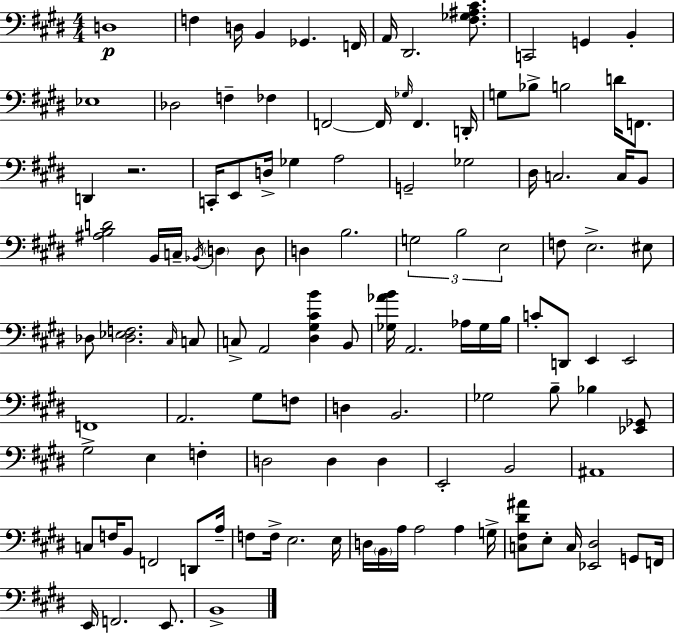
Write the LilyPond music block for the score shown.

{
  \clef bass
  \numericTimeSignature
  \time 4/4
  \key e \major
  d1\p | f4 d16 b,4 ges,4. f,16 | a,16 dis,2. <fis ges ais cis'>8. | c,2 g,4 b,4-. | \break ees1 | des2 f4-- fes4 | f,2~ f,16 \grace { ges16 } f,4. d,16-. | g8 bes8-> b2 d'16 f,8. | \break d,4 r2. | c,16-. e,8 d16-> ges4 a2 | g,2-- ges2 | dis16 c2. c16 b,8 | \break <ais b d'>2 b,16 c16-- \acciaccatura { bes,16 } \parenthesize d4 d8 | d4 b2. | \tuplet 3/2 { g2 b2 e2 } | f8 e2.-> eis8 | \break des8 <des ees f>2. \grace { cis16 } c8 | c8-> a,2 <dis gis cis' b'>4 b,8 | <ges aes' b'>16 a,2. aes16 ges16 b16 | c'8-. d,8 e,4 e,2 | \break f,1 | a,2. gis8 f8 | d4 b,2. | ges2 b8-- bes4 <ees, ges,>8 | \break gis2-> e4 f4-. | d2 d4 d4 | e,2-. b,2 | ais,1 | \break c8 f16 b,8 f,2 d,8 a16-- | f8 f16-> e2. e16 | d16 \parenthesize b,16 a16 a2 a4 g16-> | <c fis dis' ais'>8 e8-. c16 <ees, dis>2 g,8 f,16 | \break e,16 f,2. e,8. | b,1-> | \bar "|."
}